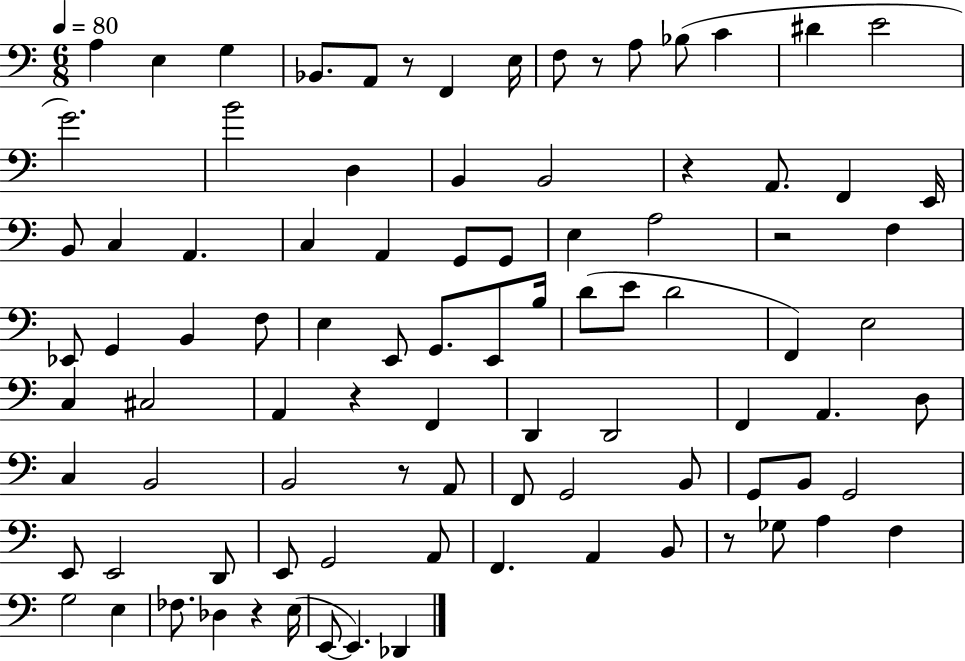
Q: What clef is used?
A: bass